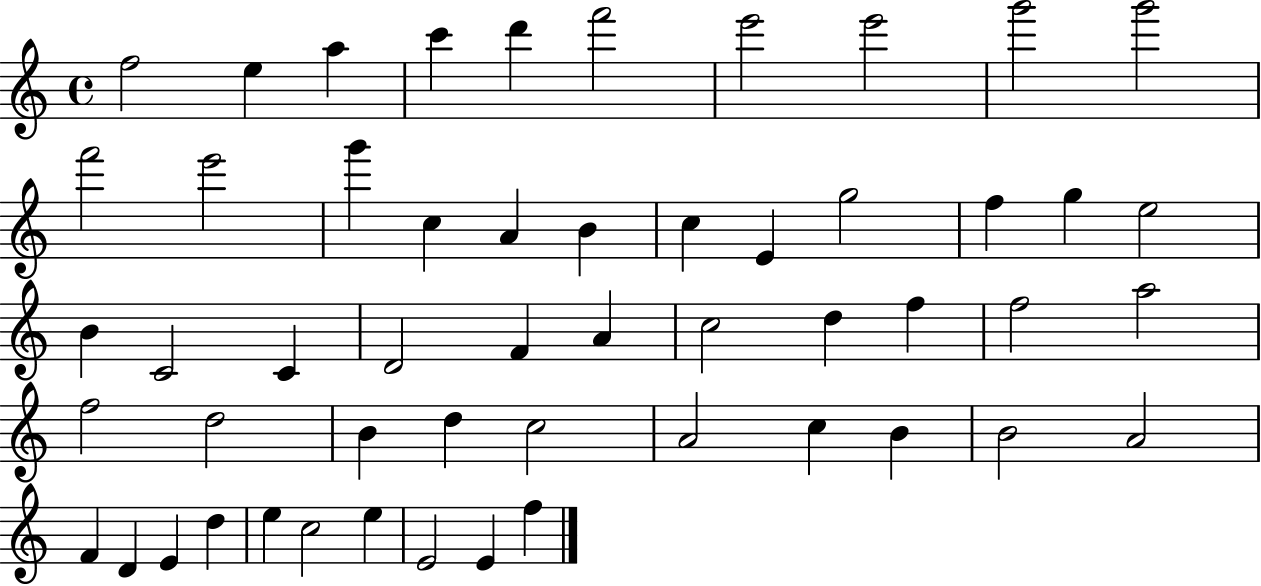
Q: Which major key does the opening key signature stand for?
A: C major